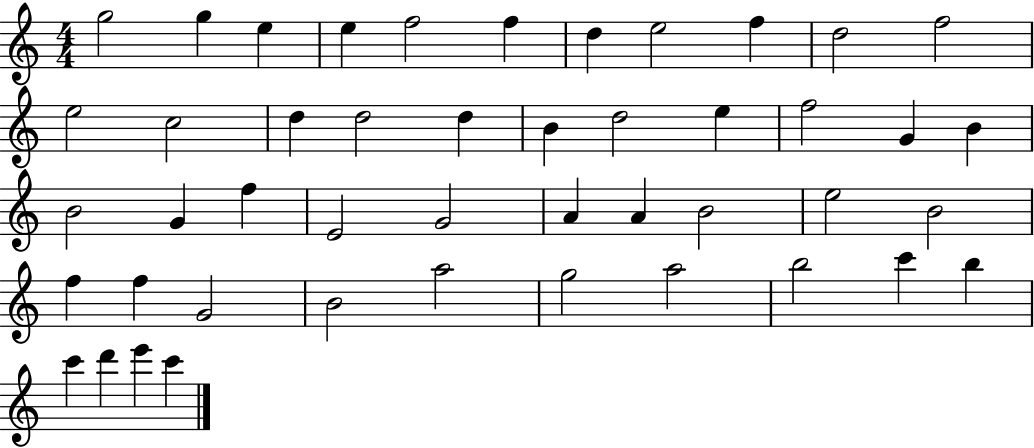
{
  \clef treble
  \numericTimeSignature
  \time 4/4
  \key c \major
  g''2 g''4 e''4 | e''4 f''2 f''4 | d''4 e''2 f''4 | d''2 f''2 | \break e''2 c''2 | d''4 d''2 d''4 | b'4 d''2 e''4 | f''2 g'4 b'4 | \break b'2 g'4 f''4 | e'2 g'2 | a'4 a'4 b'2 | e''2 b'2 | \break f''4 f''4 g'2 | b'2 a''2 | g''2 a''2 | b''2 c'''4 b''4 | \break c'''4 d'''4 e'''4 c'''4 | \bar "|."
}